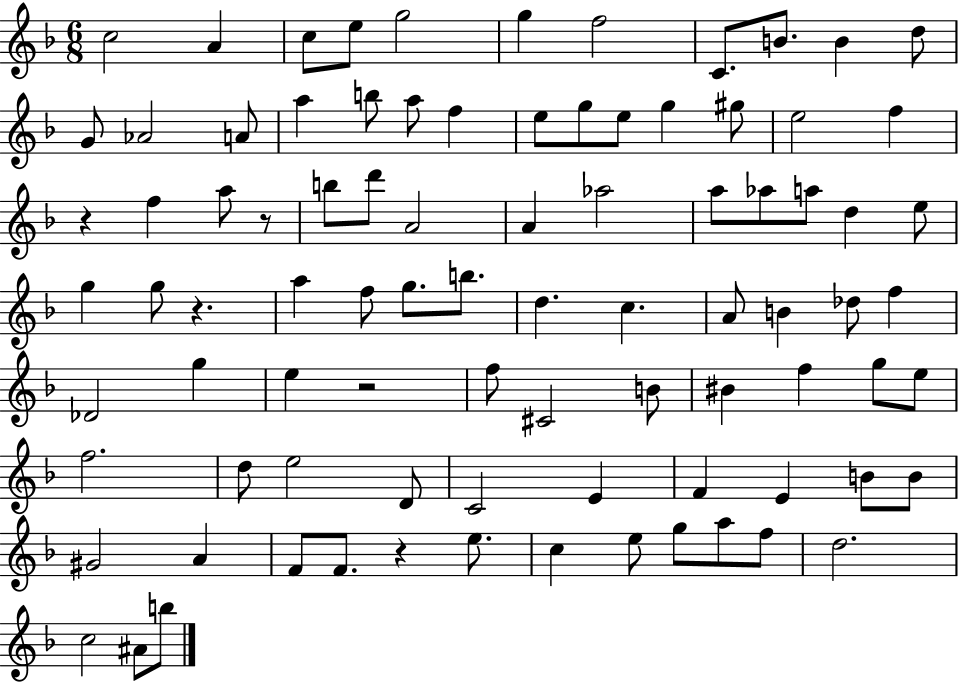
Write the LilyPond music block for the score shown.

{
  \clef treble
  \numericTimeSignature
  \time 6/8
  \key f \major
  c''2 a'4 | c''8 e''8 g''2 | g''4 f''2 | c'8. b'8. b'4 d''8 | \break g'8 aes'2 a'8 | a''4 b''8 a''8 f''4 | e''8 g''8 e''8 g''4 gis''8 | e''2 f''4 | \break r4 f''4 a''8 r8 | b''8 d'''8 a'2 | a'4 aes''2 | a''8 aes''8 a''8 d''4 e''8 | \break g''4 g''8 r4. | a''4 f''8 g''8. b''8. | d''4. c''4. | a'8 b'4 des''8 f''4 | \break des'2 g''4 | e''4 r2 | f''8 cis'2 b'8 | bis'4 f''4 g''8 e''8 | \break f''2. | d''8 e''2 d'8 | c'2 e'4 | f'4 e'4 b'8 b'8 | \break gis'2 a'4 | f'8 f'8. r4 e''8. | c''4 e''8 g''8 a''8 f''8 | d''2. | \break c''2 ais'8 b''8 | \bar "|."
}